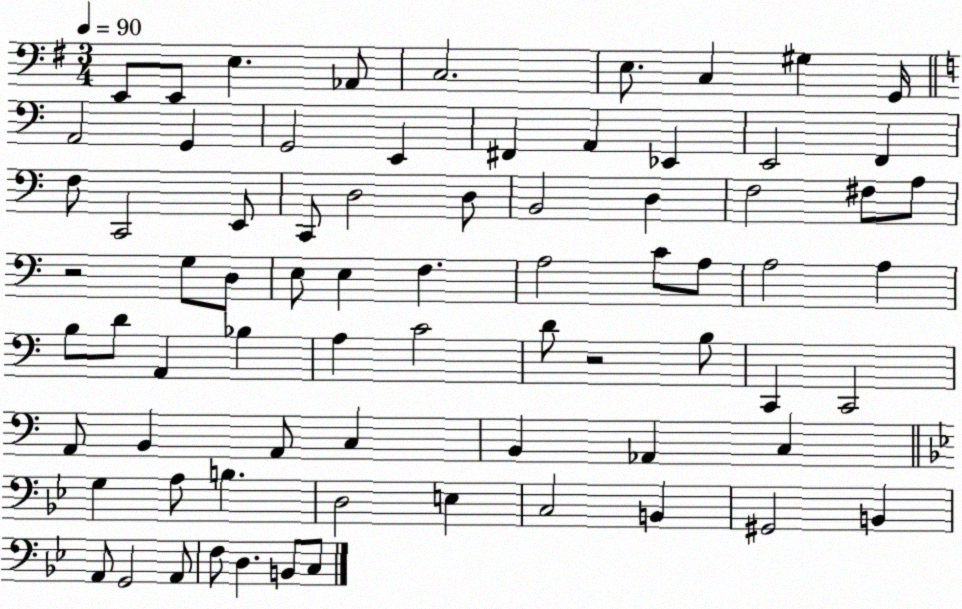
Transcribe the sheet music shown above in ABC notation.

X:1
T:
M:3/4
L:1/8
Q:1/4=90
K:G clef=bass
E,, E,, E,3 _A,, | C,6 | E,3/2 C,2 ^G,2 =G,,/2 ||
K:Am clef=bass
A,,4 G,,2 | G,,4 E,,2 | ^F,,2 A,,2 _E,,2 | E,,4 F,,2 |
F, C,,4 E,, | C,, D,4 D, | B,,4 D,2 | F,4 ^F, A, |
z4 G, D, | E, E,2 F,3 | A,4 C A, | A,4 A,2 |
B, D A,,2 _B,2 | A,2 C4 | D z4 B, | C,,2 C,,4 |
A,, B,,2 A,, C,2 | B,,2 _A,,2 C,2 ||
K:Gm clef=bass
G,2 A, =B,3 | D,4 =E,2 | C,4 =B,,2 | ^G,,4 =B,,2 |
A,, G,,4 A,, | F, D,3 =B,, C, |]